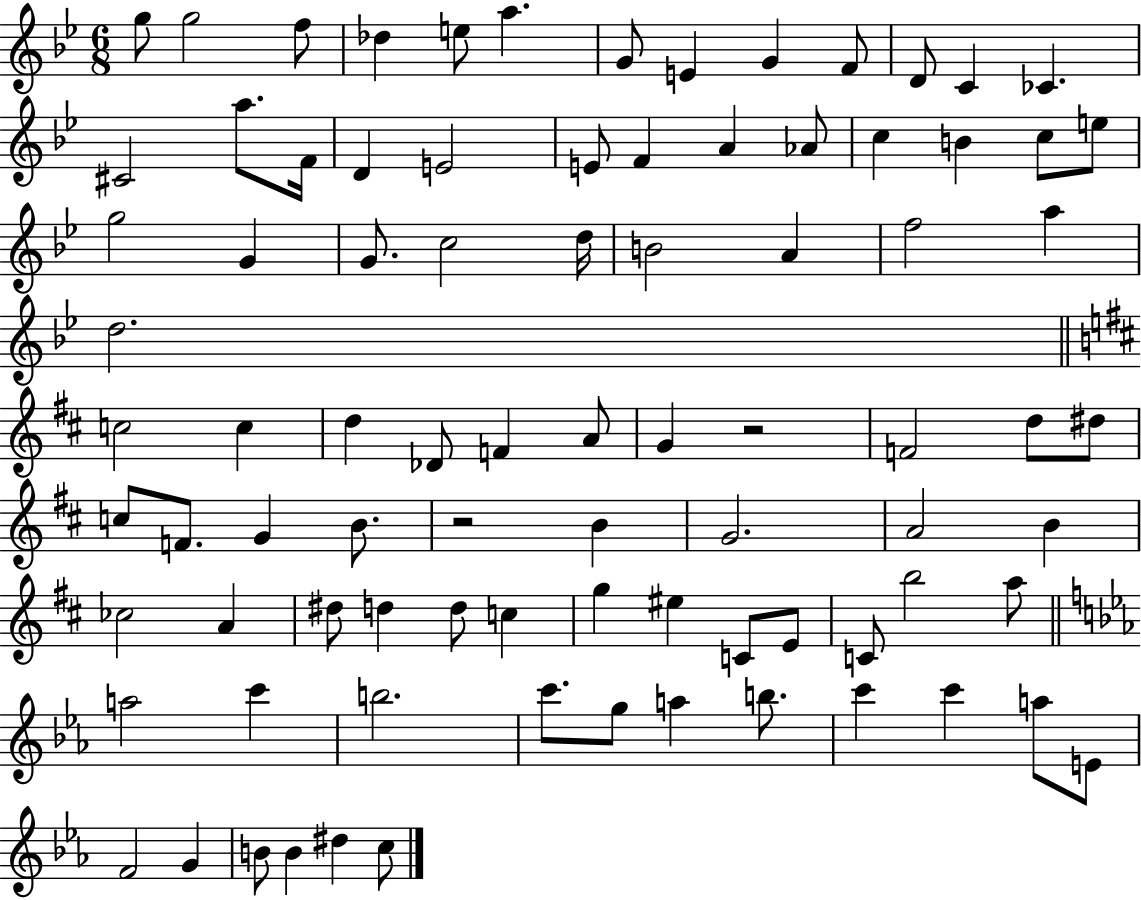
{
  \clef treble
  \numericTimeSignature
  \time 6/8
  \key bes \major
  g''8 g''2 f''8 | des''4 e''8 a''4. | g'8 e'4 g'4 f'8 | d'8 c'4 ces'4. | \break cis'2 a''8. f'16 | d'4 e'2 | e'8 f'4 a'4 aes'8 | c''4 b'4 c''8 e''8 | \break g''2 g'4 | g'8. c''2 d''16 | b'2 a'4 | f''2 a''4 | \break d''2. | \bar "||" \break \key b \minor c''2 c''4 | d''4 des'8 f'4 a'8 | g'4 r2 | f'2 d''8 dis''8 | \break c''8 f'8. g'4 b'8. | r2 b'4 | g'2. | a'2 b'4 | \break ces''2 a'4 | dis''8 d''4 d''8 c''4 | g''4 eis''4 c'8 e'8 | c'8 b''2 a''8 | \break \bar "||" \break \key ees \major a''2 c'''4 | b''2. | c'''8. g''8 a''4 b''8. | c'''4 c'''4 a''8 e'8 | \break f'2 g'4 | b'8 b'4 dis''4 c''8 | \bar "|."
}